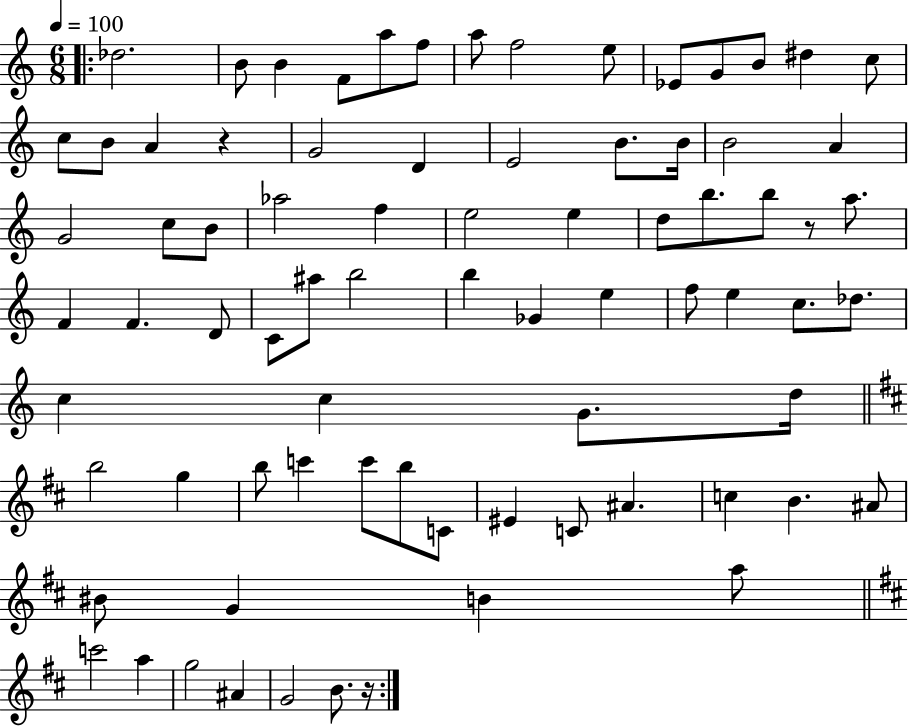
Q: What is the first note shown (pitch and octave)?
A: Db5